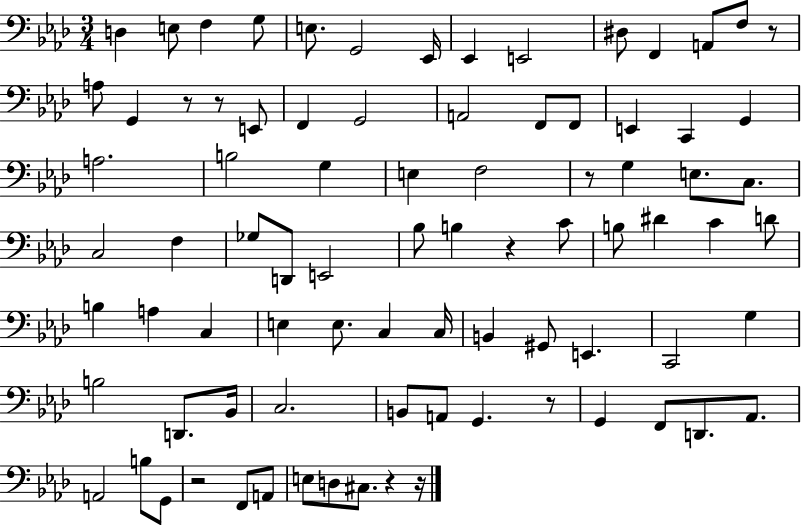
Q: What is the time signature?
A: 3/4